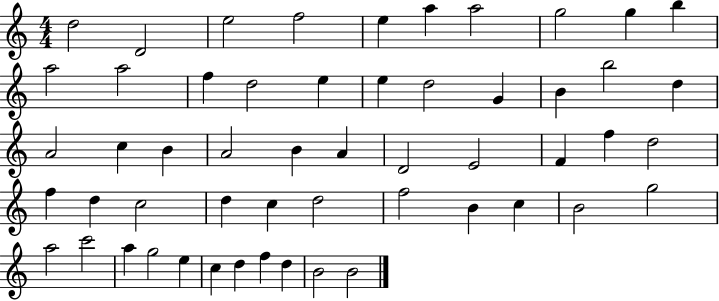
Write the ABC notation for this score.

X:1
T:
M:4/4
L:1/8
K:C
d4 D4 | e4 f4 | e2 a2 a4 | g4 g2 b2 |
a4 a4 | f2 d4 e2 | e2 d4 G2 | B2 b4 d2 |
A4 c2 B2 | A4 B2 A2 | D4 E4 | F2 f2 d4 |
f2 d2 c4 | d2 c2 d4 | f4 B2 c2 | B4 g4 |
a4 c'4 | a2 g4 e2 | c2 d2 f2 d2 | B4 B4 |]